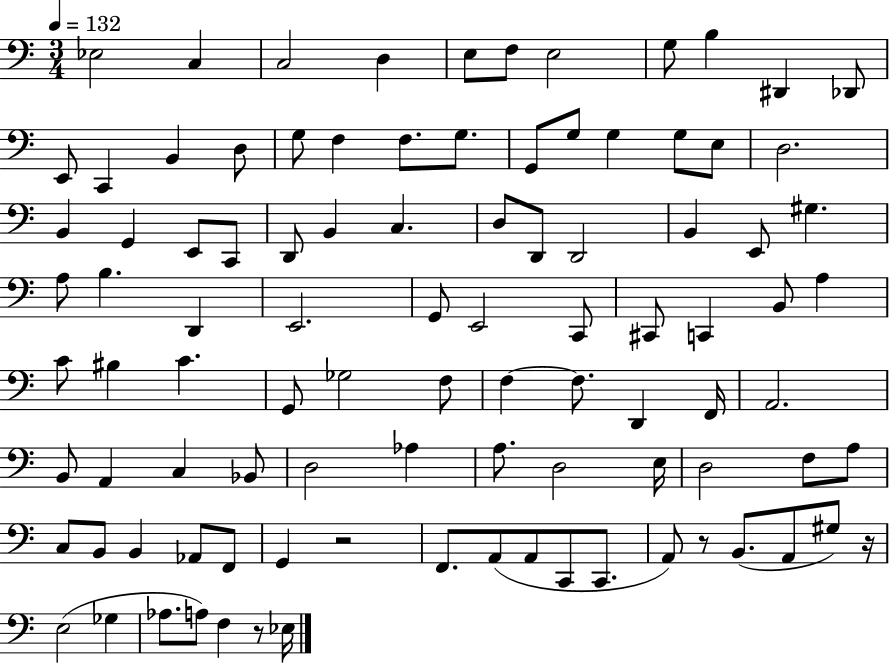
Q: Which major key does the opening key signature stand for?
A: C major